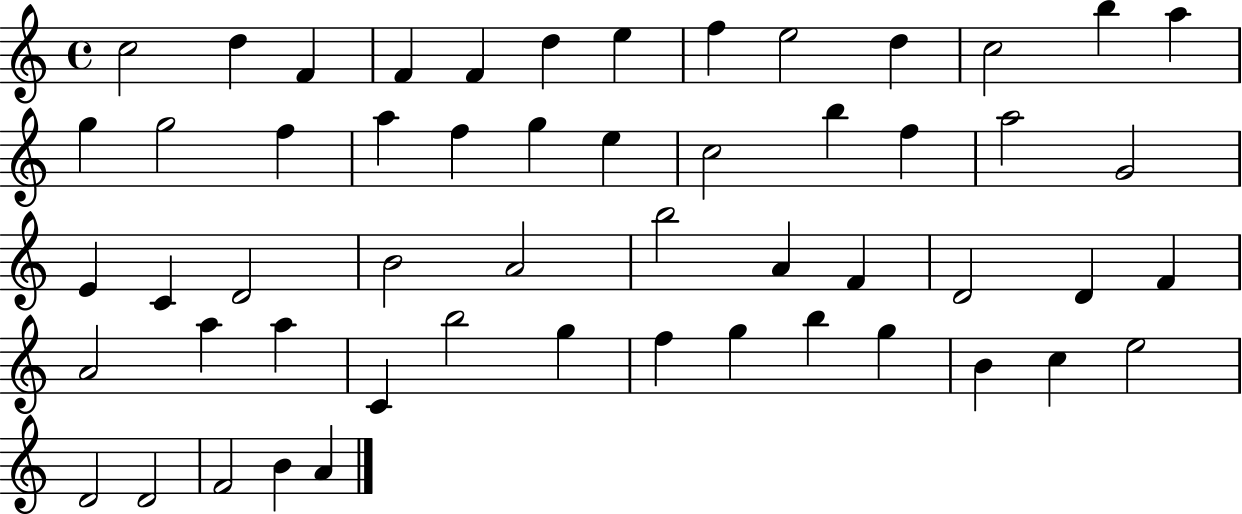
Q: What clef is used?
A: treble